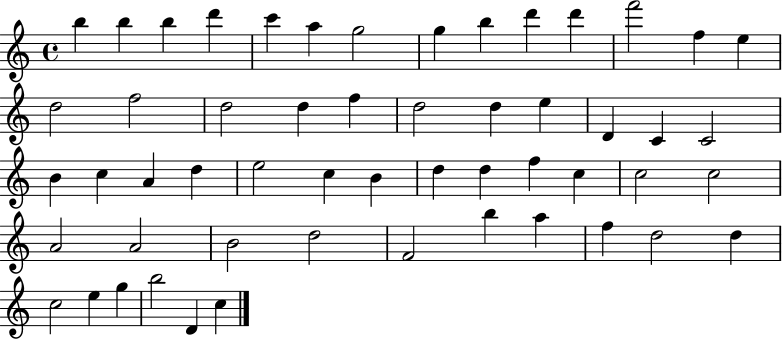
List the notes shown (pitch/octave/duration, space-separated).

B5/q B5/q B5/q D6/q C6/q A5/q G5/h G5/q B5/q D6/q D6/q F6/h F5/q E5/q D5/h F5/h D5/h D5/q F5/q D5/h D5/q E5/q D4/q C4/q C4/h B4/q C5/q A4/q D5/q E5/h C5/q B4/q D5/q D5/q F5/q C5/q C5/h C5/h A4/h A4/h B4/h D5/h F4/h B5/q A5/q F5/q D5/h D5/q C5/h E5/q G5/q B5/h D4/q C5/q